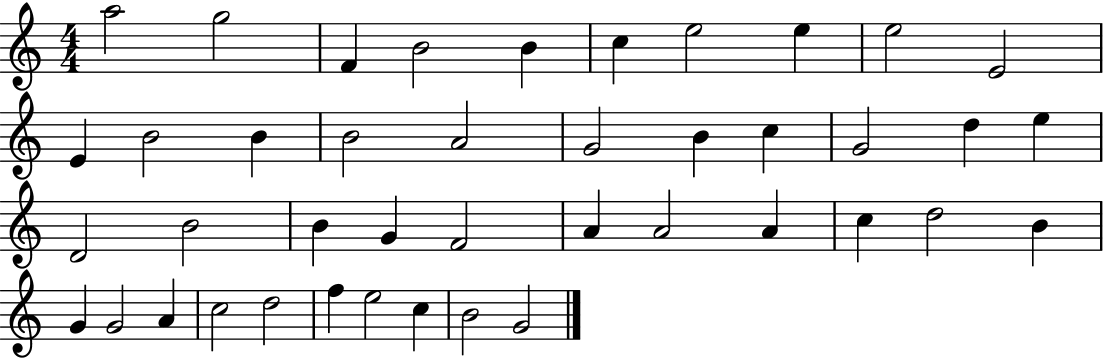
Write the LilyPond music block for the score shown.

{
  \clef treble
  \numericTimeSignature
  \time 4/4
  \key c \major
  a''2 g''2 | f'4 b'2 b'4 | c''4 e''2 e''4 | e''2 e'2 | \break e'4 b'2 b'4 | b'2 a'2 | g'2 b'4 c''4 | g'2 d''4 e''4 | \break d'2 b'2 | b'4 g'4 f'2 | a'4 a'2 a'4 | c''4 d''2 b'4 | \break g'4 g'2 a'4 | c''2 d''2 | f''4 e''2 c''4 | b'2 g'2 | \break \bar "|."
}